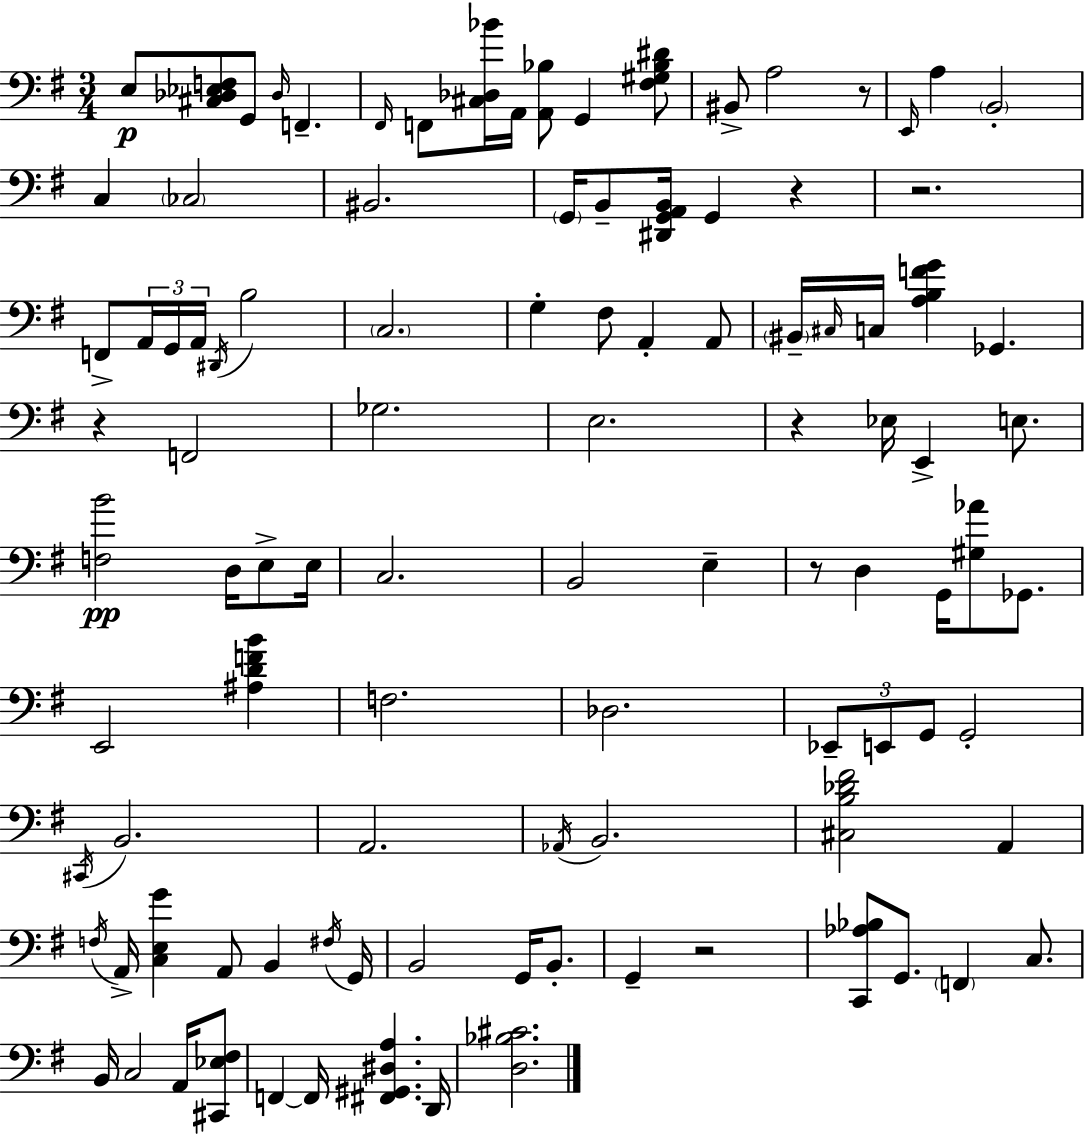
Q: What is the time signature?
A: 3/4